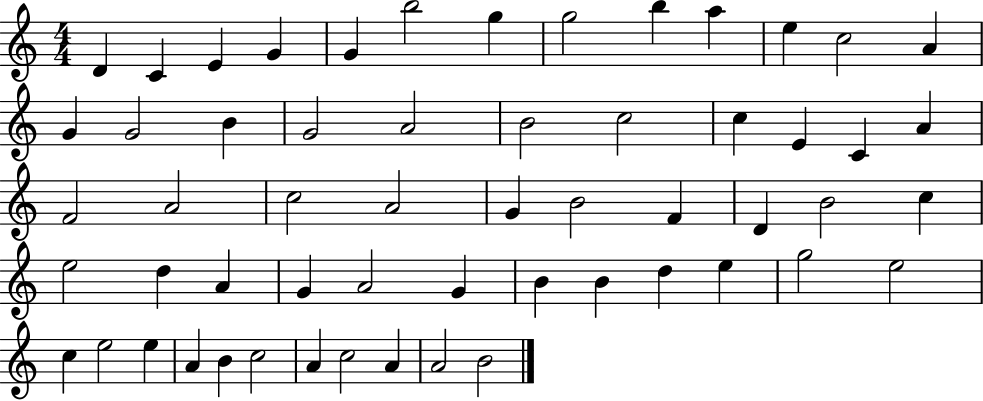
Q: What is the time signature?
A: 4/4